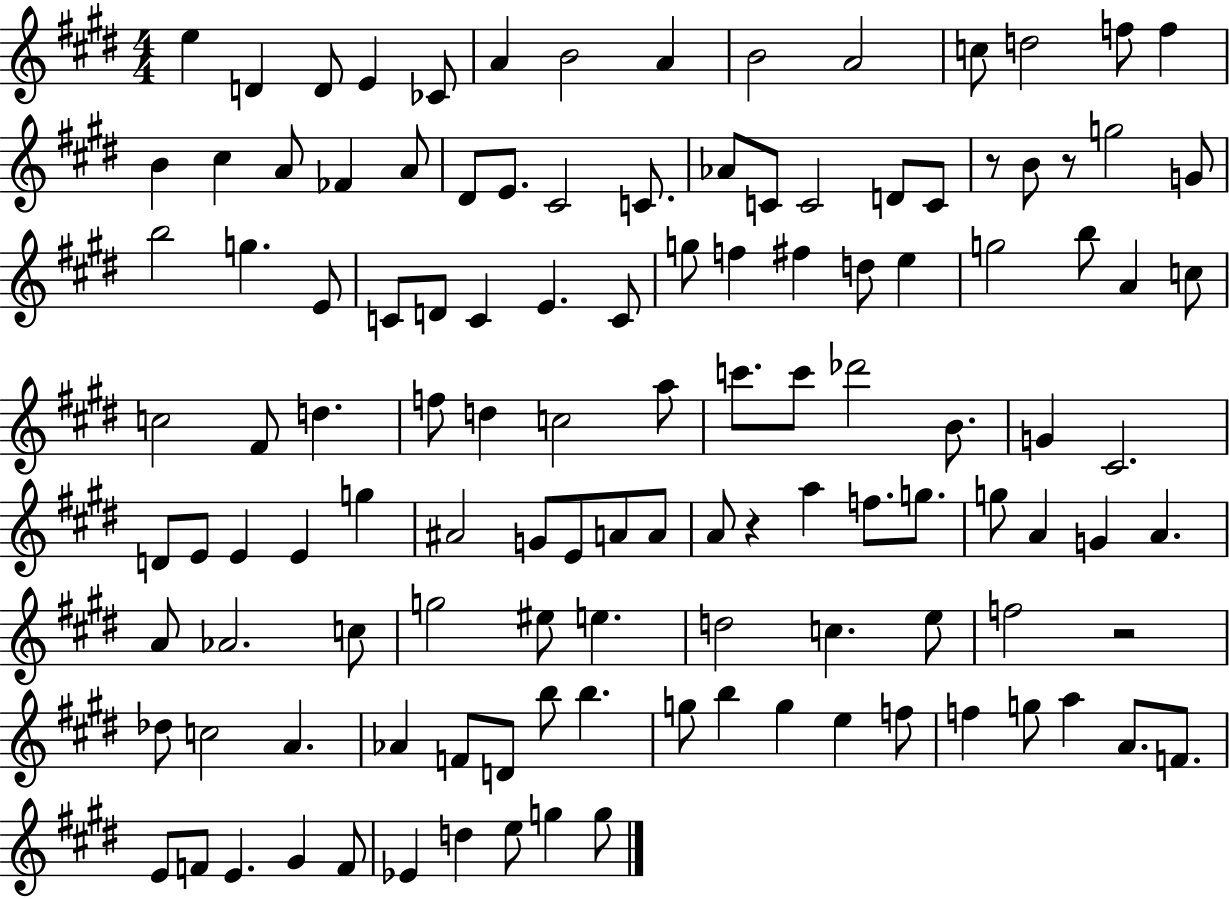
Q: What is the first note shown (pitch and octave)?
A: E5